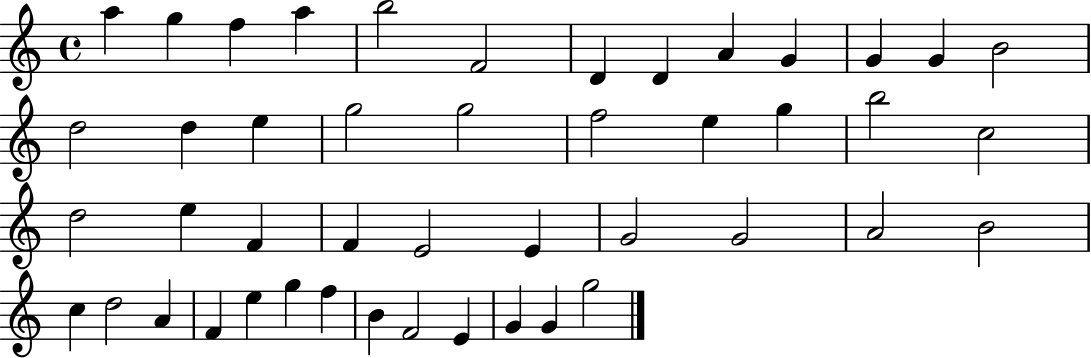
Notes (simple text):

A5/q G5/q F5/q A5/q B5/h F4/h D4/q D4/q A4/q G4/q G4/q G4/q B4/h D5/h D5/q E5/q G5/h G5/h F5/h E5/q G5/q B5/h C5/h D5/h E5/q F4/q F4/q E4/h E4/q G4/h G4/h A4/h B4/h C5/q D5/h A4/q F4/q E5/q G5/q F5/q B4/q F4/h E4/q G4/q G4/q G5/h